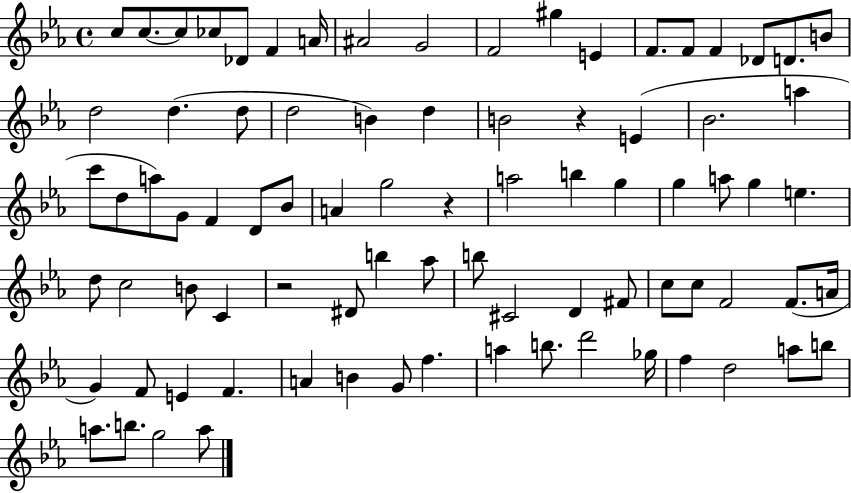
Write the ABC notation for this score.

X:1
T:
M:C
L:1/8
K:Eb
c c3/2- c _c _D F2 =A/2 | ^A4 G4 | F4 ^g2 =E2 | F3/2 F F2 _D =D3/2 =B |
d4 (d3 d | d4 =B2) d2 | =B4 z2 (=E2 | B6 =a2 |
c' d =a) G F2 D B | =A2 g4 z2 | =a4 =b2 g2 | g2 =a g2 =e3 |
d c4 =B C2 | z4 ^D =b2 a | =b ^C4 D2 ^F | c c F4 (F3/2 =A/2 |
G2) F =E2 F3 | =A2 =B2 G f3 | =a2 =b3/2 d'4 _g/2 | f2 d4 =a =b |
=a3/2 =b3/2 g4 =a |]